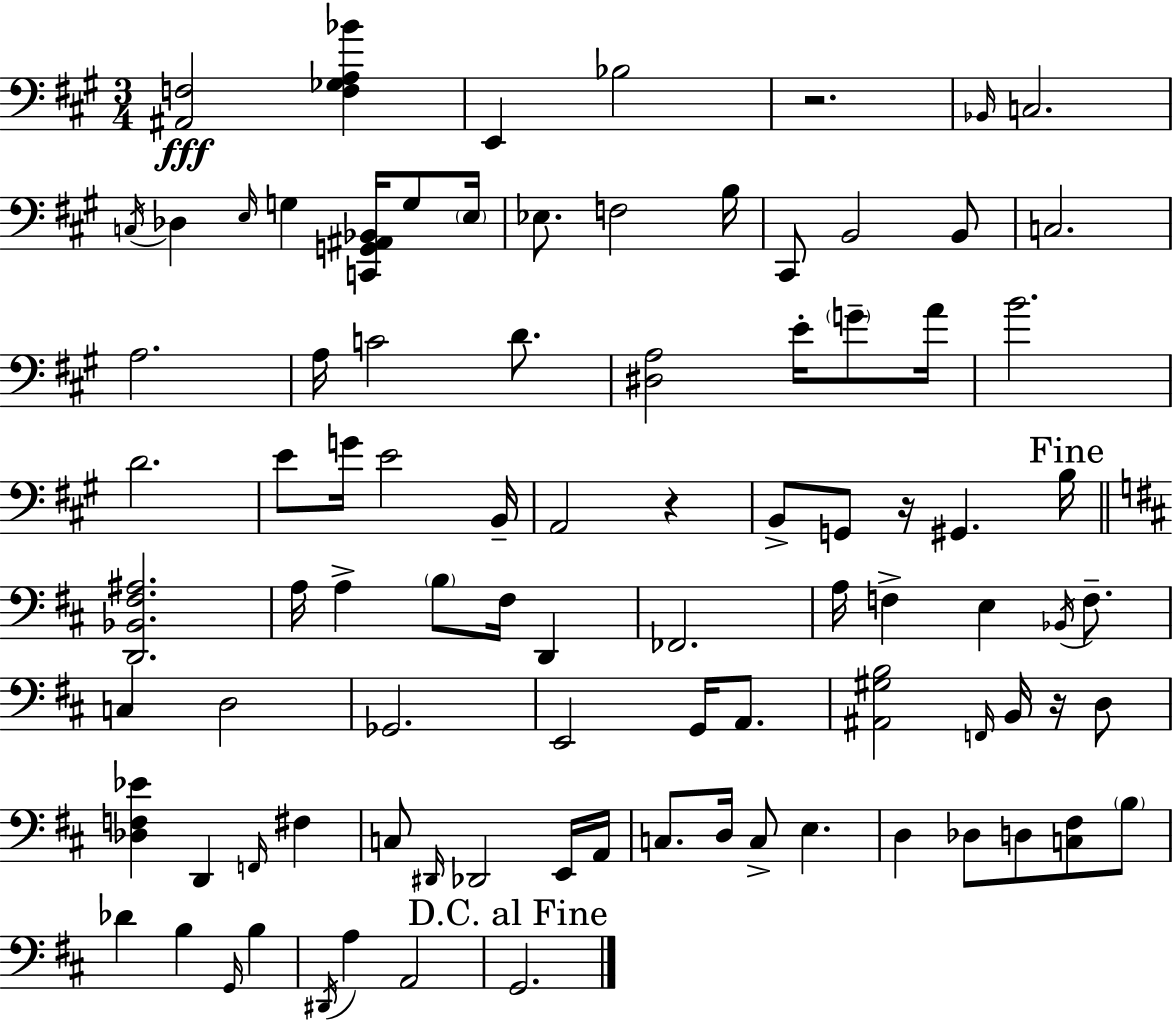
[A#2,F3]/h [F3,Gb3,A3,Bb4]/q E2/q Bb3/h R/h. {Bb2/s} C3/h. {C3/s} Db3/q {E3/s} G3/q [C2,G2,A#2,Bb2]/s G3/e E3/s Eb3/e. F3/h B3/s C#2/e B2/h B2/e C3/h. A3/h. A3/s C4/h D4/e. [D#3,A3]/h E4/s G4/e A4/s B4/h. D4/h. E4/e G4/s E4/h B2/s A2/h R/q B2/e G2/e R/s G#2/q. B3/s [D2,Bb2,F#3,A#3]/h. A3/s A3/q B3/e F#3/s D2/q Fb2/h. A3/s F3/q E3/q {Bb2/s} F3/e. C3/q D3/h Gb2/h. E2/h G2/s A2/e. [A#2,G#3,B3]/h {F2/s} B2/s R/s D3/e [Db3,F3,Eb4]/q D2/q {F2/s} F#3/q C3/e {D#2/s} Db2/h E2/s A2/s C3/e. D3/s C3/e E3/q. D3/q Db3/e D3/e [C3,F#3]/e B3/e Db4/q B3/q {G2/s} B3/q {D#2/s} A3/q A2/h G2/h.